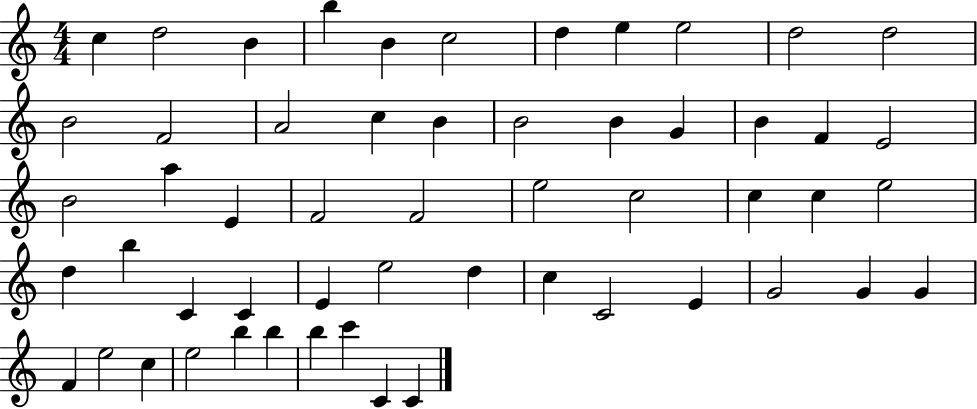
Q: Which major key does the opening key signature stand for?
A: C major